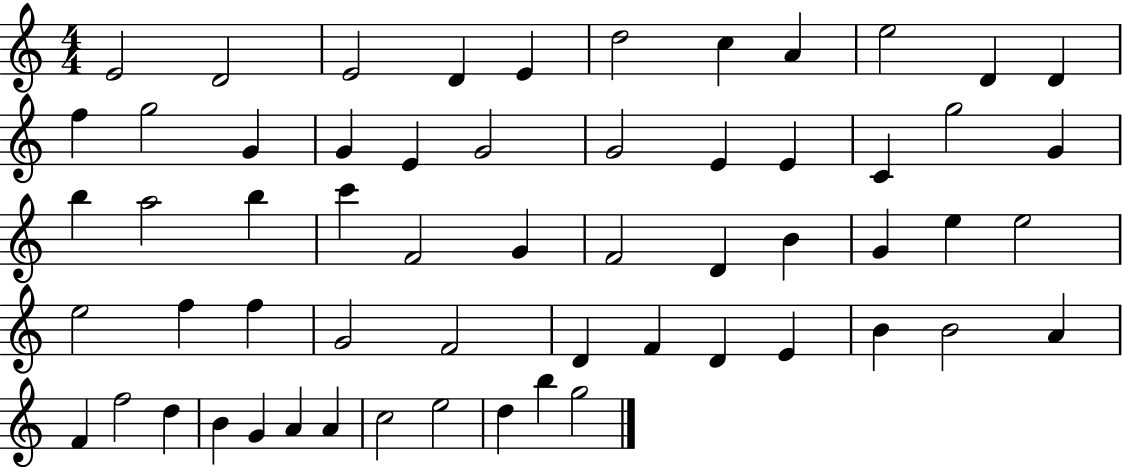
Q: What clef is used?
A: treble